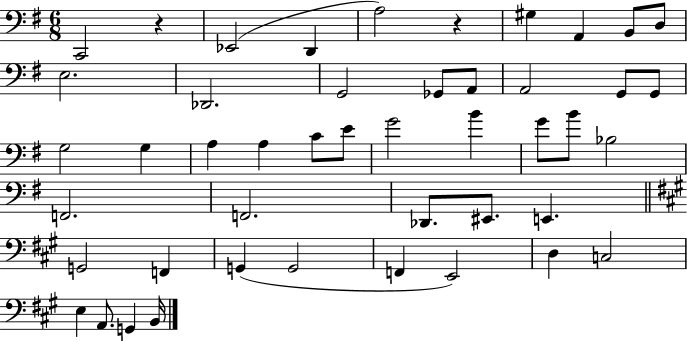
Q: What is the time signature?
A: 6/8